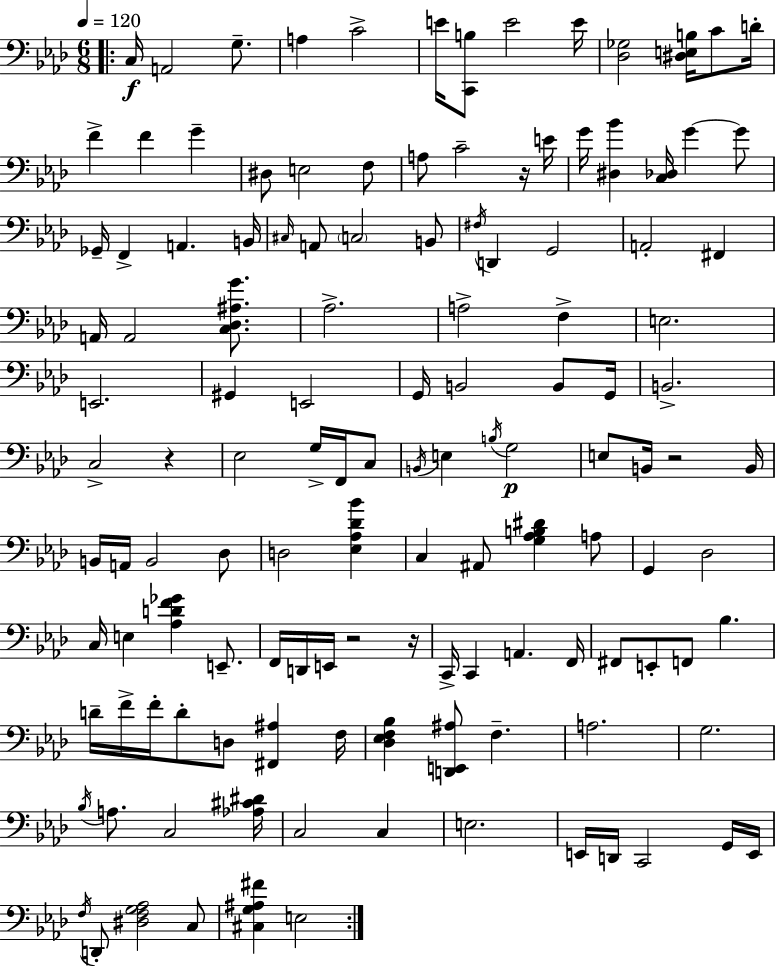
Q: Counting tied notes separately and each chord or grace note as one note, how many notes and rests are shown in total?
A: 129